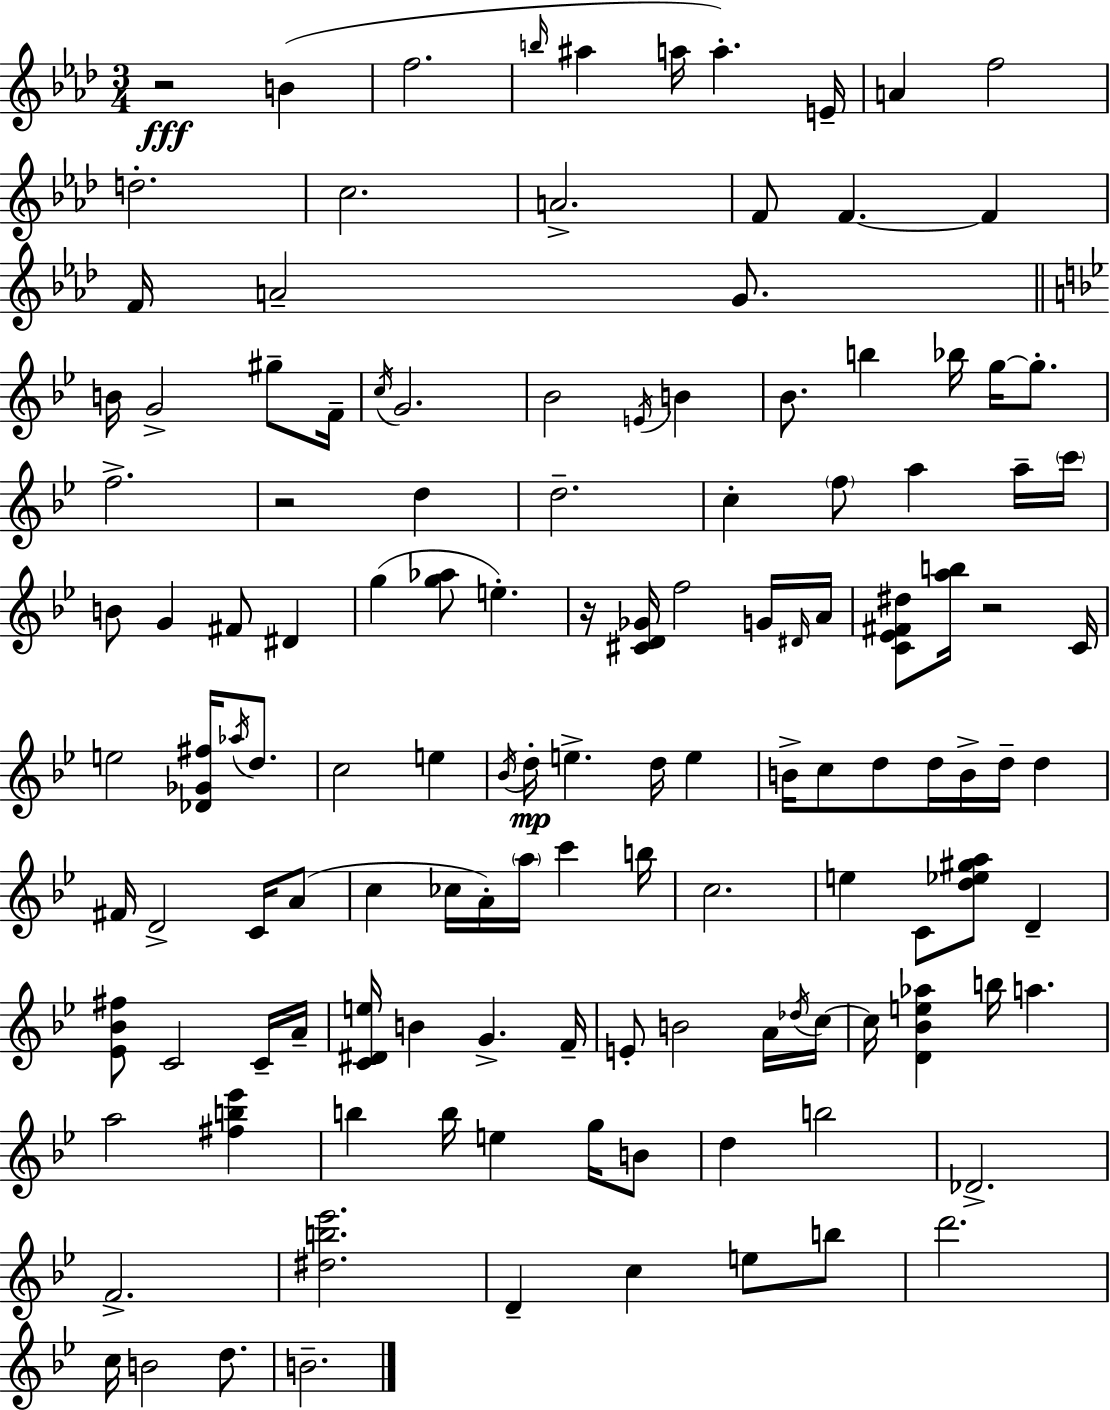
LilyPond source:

{
  \clef treble
  \numericTimeSignature
  \time 3/4
  \key aes \major
  r2\fff b'4( | f''2. | \grace { b''16 } ais''4 a''16 a''4.-.) e'16-- | a'4 f''2 | \break d''2.-. | c''2. | a'2.-> | f'8 f'4.~ f'4 | \break f'16 a'2-- g'8. | \bar "||" \break \key bes \major b'16 g'2-> gis''8-- f'16-- | \acciaccatura { c''16 } g'2. | bes'2 \acciaccatura { e'16 } b'4 | bes'8. b''4 bes''16 g''16~ g''8.-. | \break f''2.-> | r2 d''4 | d''2.-- | c''4-. \parenthesize f''8 a''4 a''16-- \parenthesize c'''16 | \break b'8 g'4 fis'8 dis'4 | g''4( <g'' aes''>8 e''4.-.) | r16 <cis' d' ges'>16 f''2 g'16 \grace { dis'16 } a'16 | <c' ees' fis' dis''>8 <a'' b''>16 r2 c'16 | \break e''2 <des' ges' fis''>16 \acciaccatura { aes''16 } d''8. | c''2 e''4 | \acciaccatura { bes'16 }\mp d''16-. e''4.-> d''16 e''4 | b'16-> c''8 d''8 d''16 b'16-> d''16-- d''4 | \break fis'16 d'2-> c'16 a'8( | c''4 ces''16 a'16-.) \parenthesize a''16 c'''4 b''16 | c''2. | e''4 c'8 <d'' ees'' gis'' a''>8 d'4-- | \break <ees' bes' fis''>8 c'2 c'16-- a'16-- | <c' dis' e''>16 b'4 g'4.-> f'16-- | e'8-. b'2 a'16 \acciaccatura { des''16 } c''16~ | c''16 <d' bes' e'' aes''>4 b''16 a''4. | \break a''2 <fis'' b'' ees'''>4 | b''4 b''16 e''4 g''16 b'8 | d''4 b''2 | des'2.-> | \break f'2.-> | <dis'' b'' ees'''>2. | d'4-- c''4 e''8 b''8 | d'''2. | \break c''16 b'2 d''8. | b'2.-- | \bar "|."
}